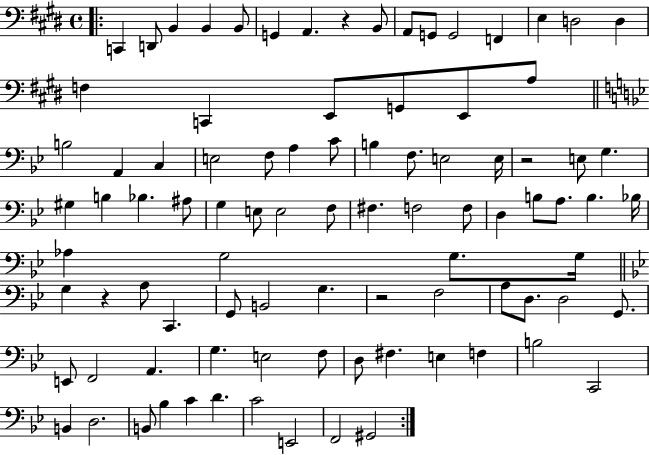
C2/q D2/e B2/q B2/q B2/e G2/q A2/q. R/q B2/e A2/e G2/e G2/h F2/q E3/q D3/h D3/q F3/q C2/q E2/e G2/e E2/e A3/e B3/h A2/q C3/q E3/h F3/e A3/q C4/e B3/q F3/e. E3/h E3/s R/h E3/e G3/q. G#3/q B3/q Bb3/q. A#3/e G3/q E3/e E3/h F3/e F#3/q. F3/h F3/e D3/q B3/e A3/e. B3/q. Bb3/s Ab3/q G3/h G3/e. G3/s G3/q R/q A3/e C2/q. G2/e B2/h G3/q. R/h F3/h A3/e D3/e. D3/h G2/e. E2/e F2/h A2/q. G3/q. E3/h F3/e D3/e F#3/q. E3/q F3/q B3/h C2/h B2/q D3/h. B2/e Bb3/q C4/q D4/q. C4/h E2/h F2/h G#2/h